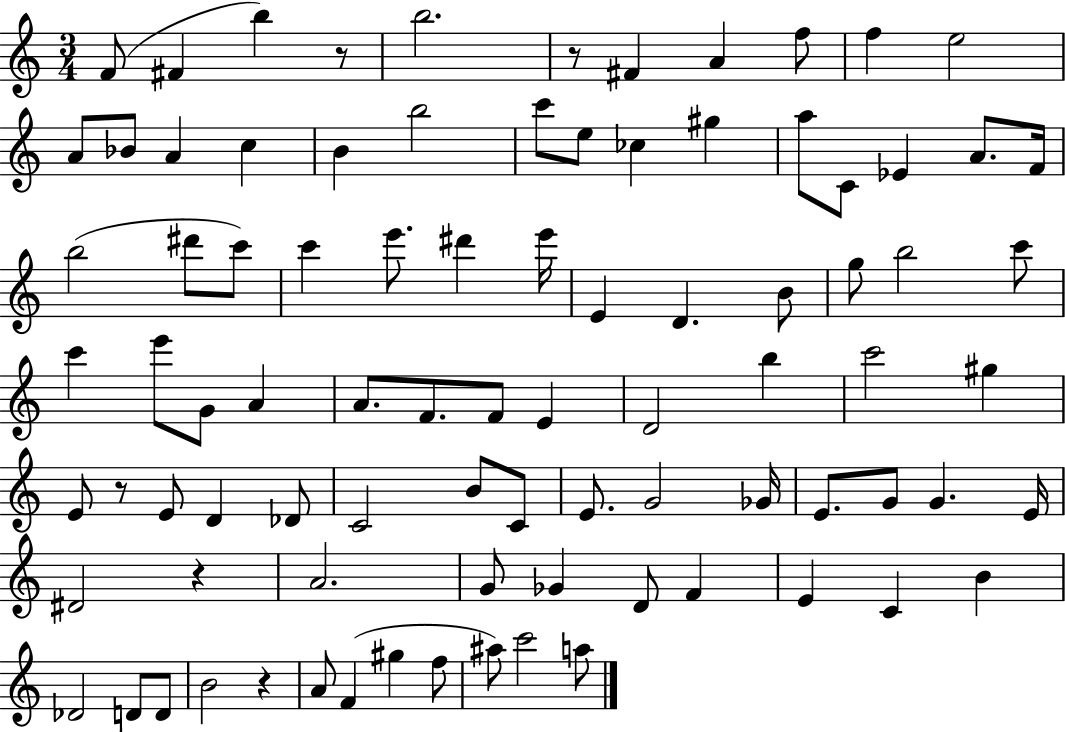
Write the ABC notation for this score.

X:1
T:
M:3/4
L:1/8
K:C
(F ^F2 b2) z | b6 | z ^F2 A2 =f | f2 e4 |
A _B A2 c2 | B2 b4 | c' e _c2 ^g2 | a C _E2 A3/2 F/2 |
(b4 ^d' c') | c'2 e'3/2 ^d'2 e'/2 | E2 D3 B | g b4 c' |
c'2 e' G A2 | A3/2 F3/2 F E2 | D4 b2 | c'4 ^g2 |
E z E D2 _D | C4 B C | E3/2 G4 _G/2 | E3/2 G G3 E/2 |
^D4 z2 | A6 | G _G2 D F2 | E2 C2 B2 |
_D4 =D =D | B4 z2 | A (F2 ^g2 f | ^a) c'4 =a |]